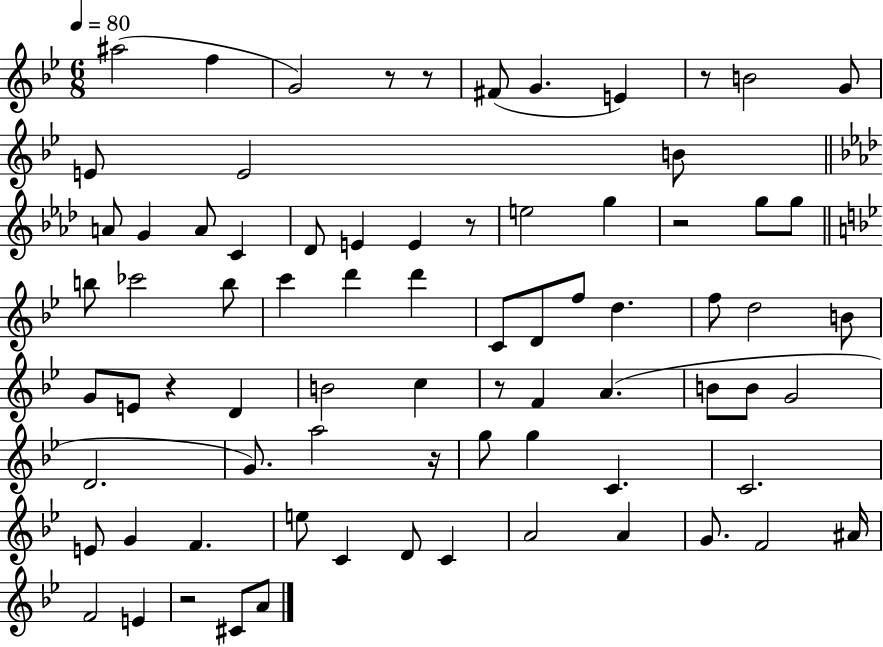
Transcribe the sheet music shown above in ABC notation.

X:1
T:
M:6/8
L:1/8
Q:1/4=80
K:Bb
(^a4 f2 | G4) z z | (^F G3 =E2) | z =B4 G |
=E =E4 =B ||
K:Ab
=A G2 =A C2 | D =E2 =E2 z | =e4 g2 | z4 g g ||
K:Bb
=b _c'4 =b | c'2 d'2 d'2 | C D f d3 | f d4 =B |
G =E z2 D2 | =B4 c2 | z F2 (A3 | =B =B G4 |
D6 | G3/2) a4 z/2 | g g2 C3 | C6 |
=E G2 F3 | =e C2 D C2 | A4 A2 | G3/2 F4 ^A/2 |
F4 =E2 | z4 ^C A |]